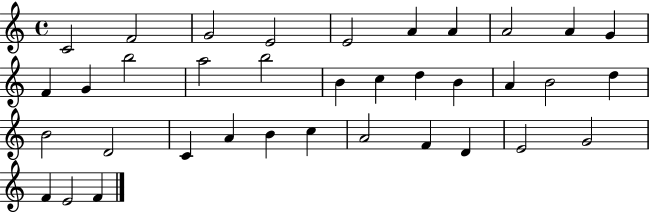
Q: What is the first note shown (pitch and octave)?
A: C4